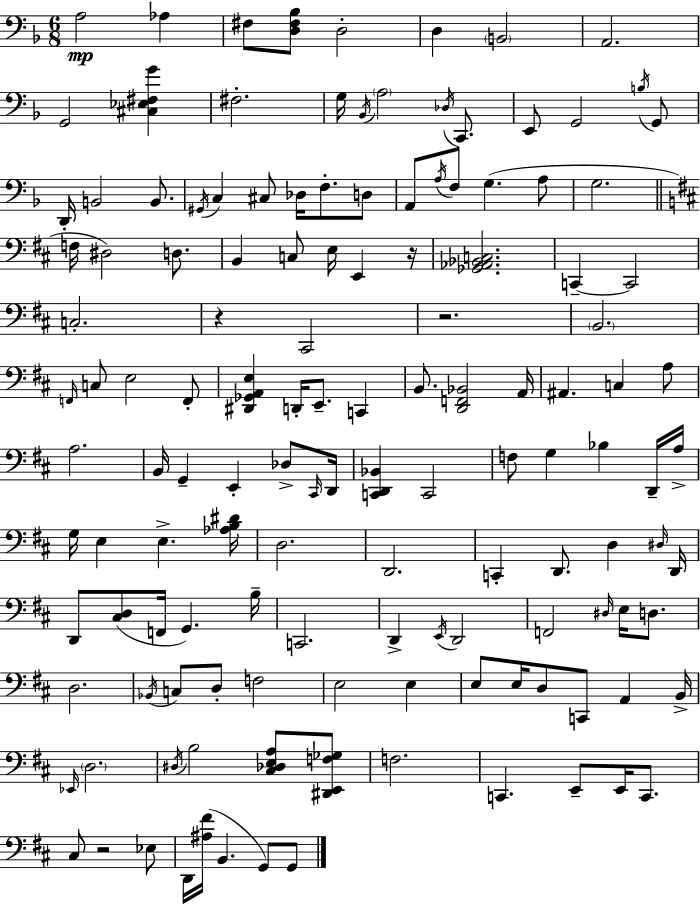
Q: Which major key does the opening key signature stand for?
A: F major